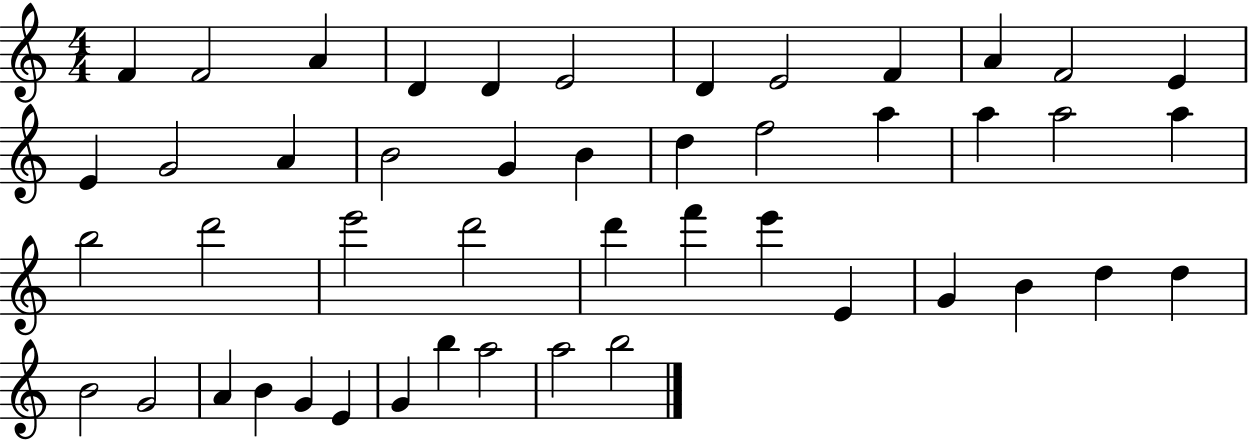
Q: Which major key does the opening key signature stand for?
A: C major